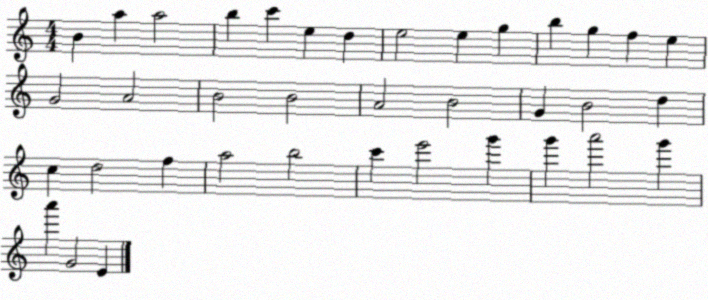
X:1
T:
M:4/4
L:1/8
K:C
B2 a2 a4 | b2 c'2 e2 d2 | e4 e2 g2 | b2 g2 f2 e2 |
G4 A4 | B4 B4 | A4 B4 | G2 B4 d2 |
c2 d4 f2 | a4 b4 | c'2 e'4 g'2 | g'2 a'4 g'2 |
a'2 G4 E2 |]